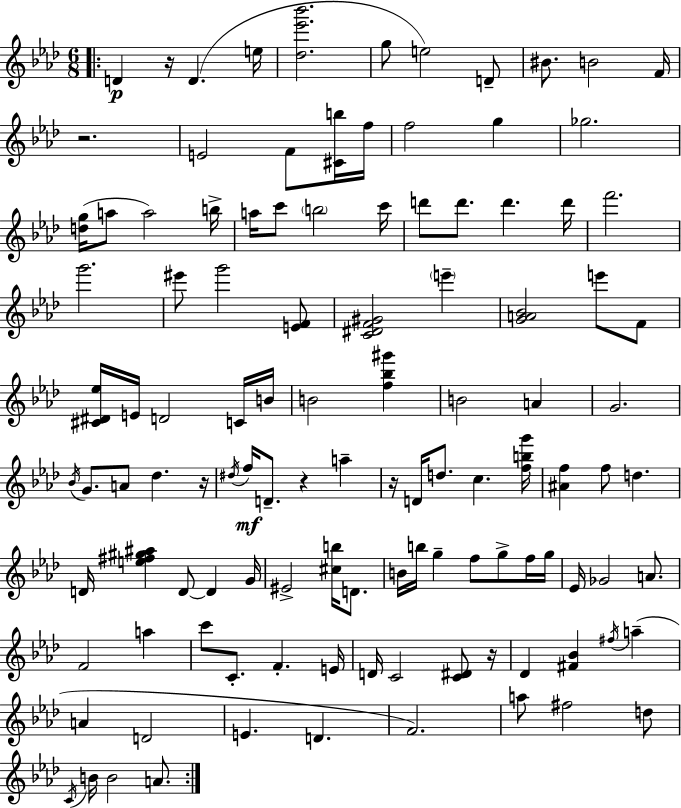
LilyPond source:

{
  \clef treble
  \numericTimeSignature
  \time 6/8
  \key f \minor
  \repeat volta 2 { \bar ".|:" d'4\p r16 d'4.( e''16 | <des'' ees''' bes'''>2. | g''8 e''2) d'8-- | bis'8. b'2 f'16 | \break r2. | e'2 f'8 <cis' b''>16 f''16 | f''2 g''4 | ges''2. | \break <d'' g''>16( a''8 a''2) b''16-> | a''16 c'''8 \parenthesize b''2 c'''16 | d'''8 d'''8. d'''4. d'''16 | f'''2. | \break g'''2. | eis'''8 g'''2 <e' f'>8 | <c' dis' f' gis'>2 \parenthesize e'''4-- | <g' a' bes'>2 e'''8 f'8 | \break <cis' dis' ees''>16 e'16 d'2 c'16 b'16 | b'2 <f'' bes'' gis'''>4 | b'2 a'4 | g'2. | \break \acciaccatura { bes'16 } g'8. a'8 des''4. r16 | \acciaccatura { dis''16 }\mf f''16 d'8.-- r4 a''4-- | r16 d'16 d''8. c''4. <f'' b'' g'''>16 | <ais' f''>4 f''8 d''4. | \break d'16 <e'' fis'' gis'' ais''>4 d'8~ d'4 g'16 | eis'2-> <cis'' b''>16 d'8. | b'16 b''16 g''4-- f''8 g''8-> f''16 g''16 | ees'16 ges'2 a'8. | \break f'2 a''4 | c'''8 c'8.-. f'4.-. e'16 | d'16 c'2 <c' dis'>8 r16 | des'4 <fis' bes'>4 \acciaccatura { fis''16 } a''4--( | \break a'4 d'2 | e'4. d'4. | f'2.) | a''8 fis''2 d''8 | \break \acciaccatura { c'16 } b'16 b'2 a'8. | }
}